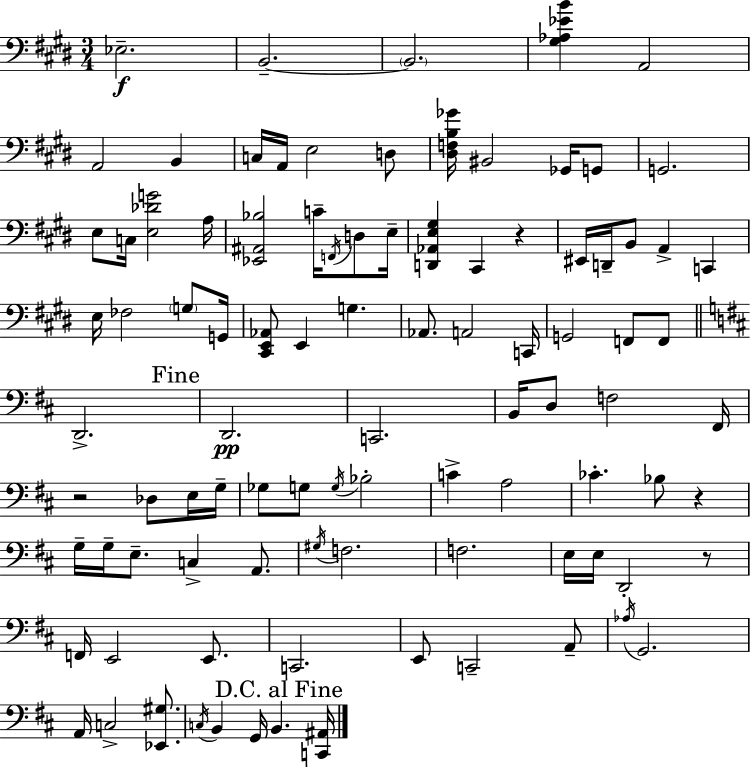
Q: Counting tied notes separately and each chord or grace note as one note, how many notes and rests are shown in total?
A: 95